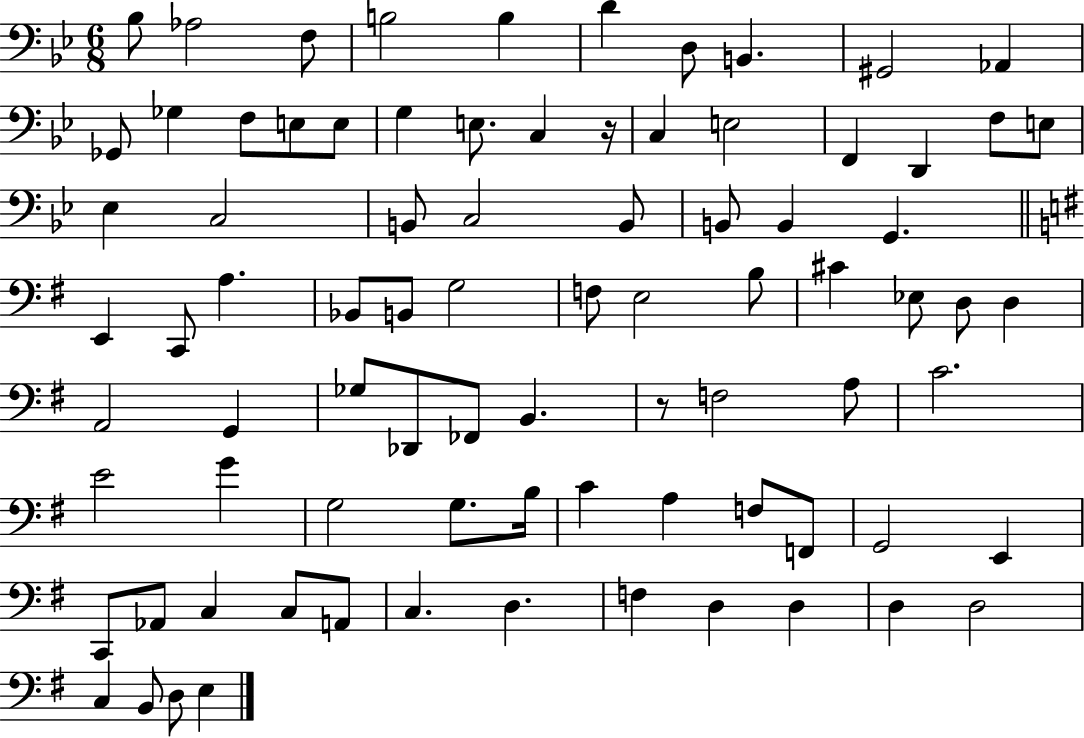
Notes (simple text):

Bb3/e Ab3/h F3/e B3/h B3/q D4/q D3/e B2/q. G#2/h Ab2/q Gb2/e Gb3/q F3/e E3/e E3/e G3/q E3/e. C3/q R/s C3/q E3/h F2/q D2/q F3/e E3/e Eb3/q C3/h B2/e C3/h B2/e B2/e B2/q G2/q. E2/q C2/e A3/q. Bb2/e B2/e G3/h F3/e E3/h B3/e C#4/q Eb3/e D3/e D3/q A2/h G2/q Gb3/e Db2/e Fb2/e B2/q. R/e F3/h A3/e C4/h. E4/h G4/q G3/h G3/e. B3/s C4/q A3/q F3/e F2/e G2/h E2/q C2/e Ab2/e C3/q C3/e A2/e C3/q. D3/q. F3/q D3/q D3/q D3/q D3/h C3/q B2/e D3/e E3/q